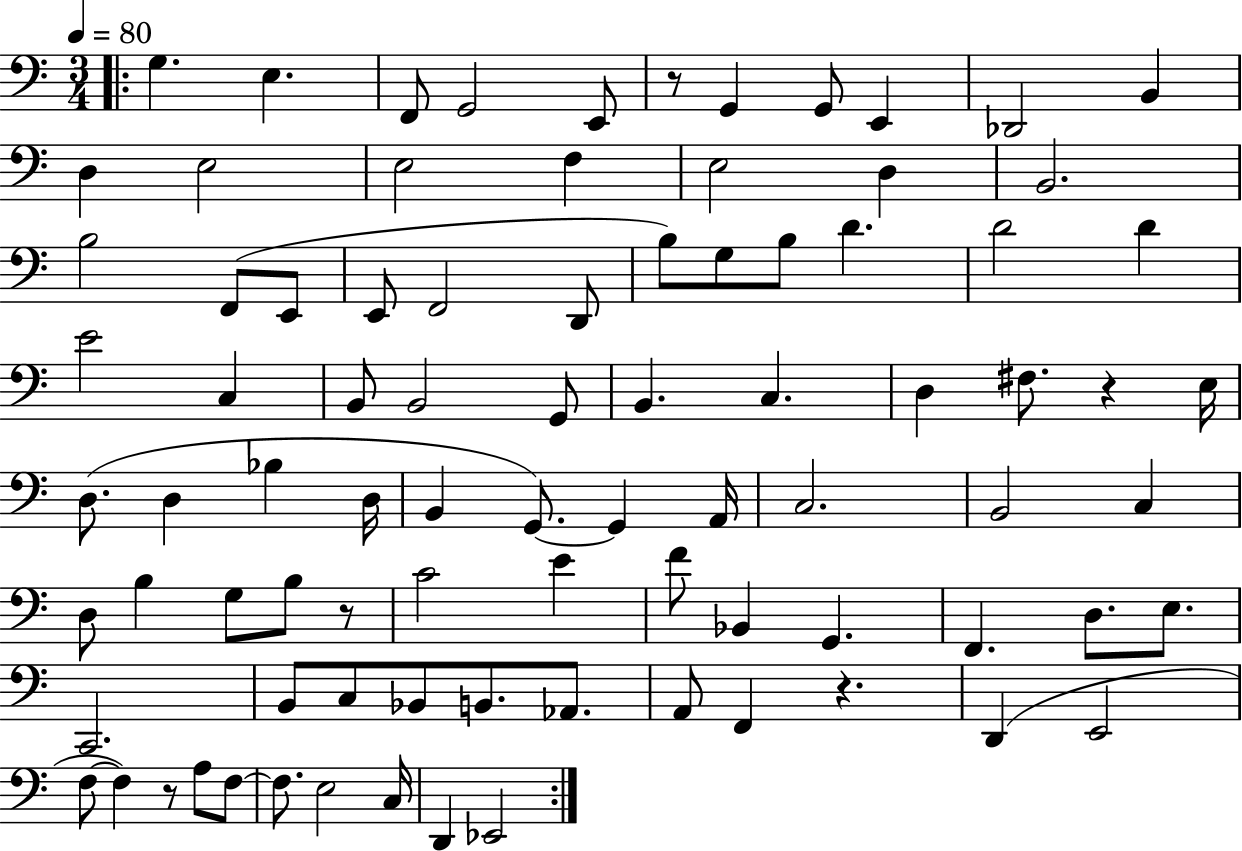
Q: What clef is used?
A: bass